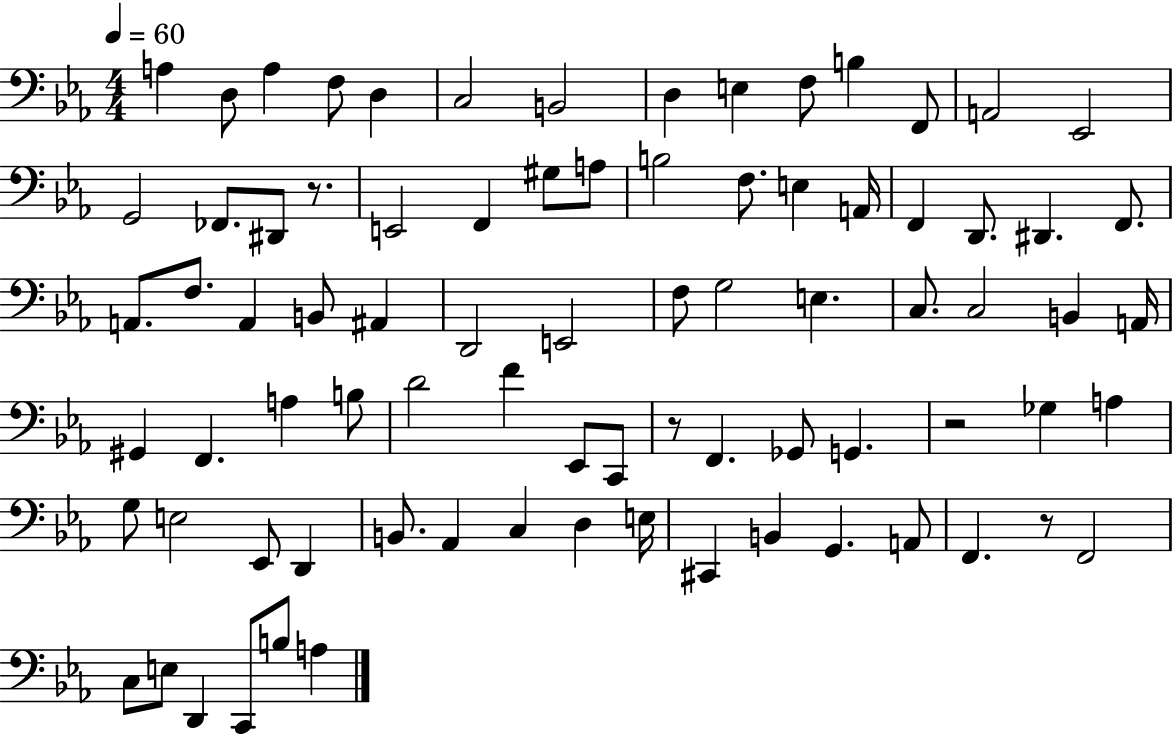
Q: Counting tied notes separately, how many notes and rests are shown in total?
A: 81